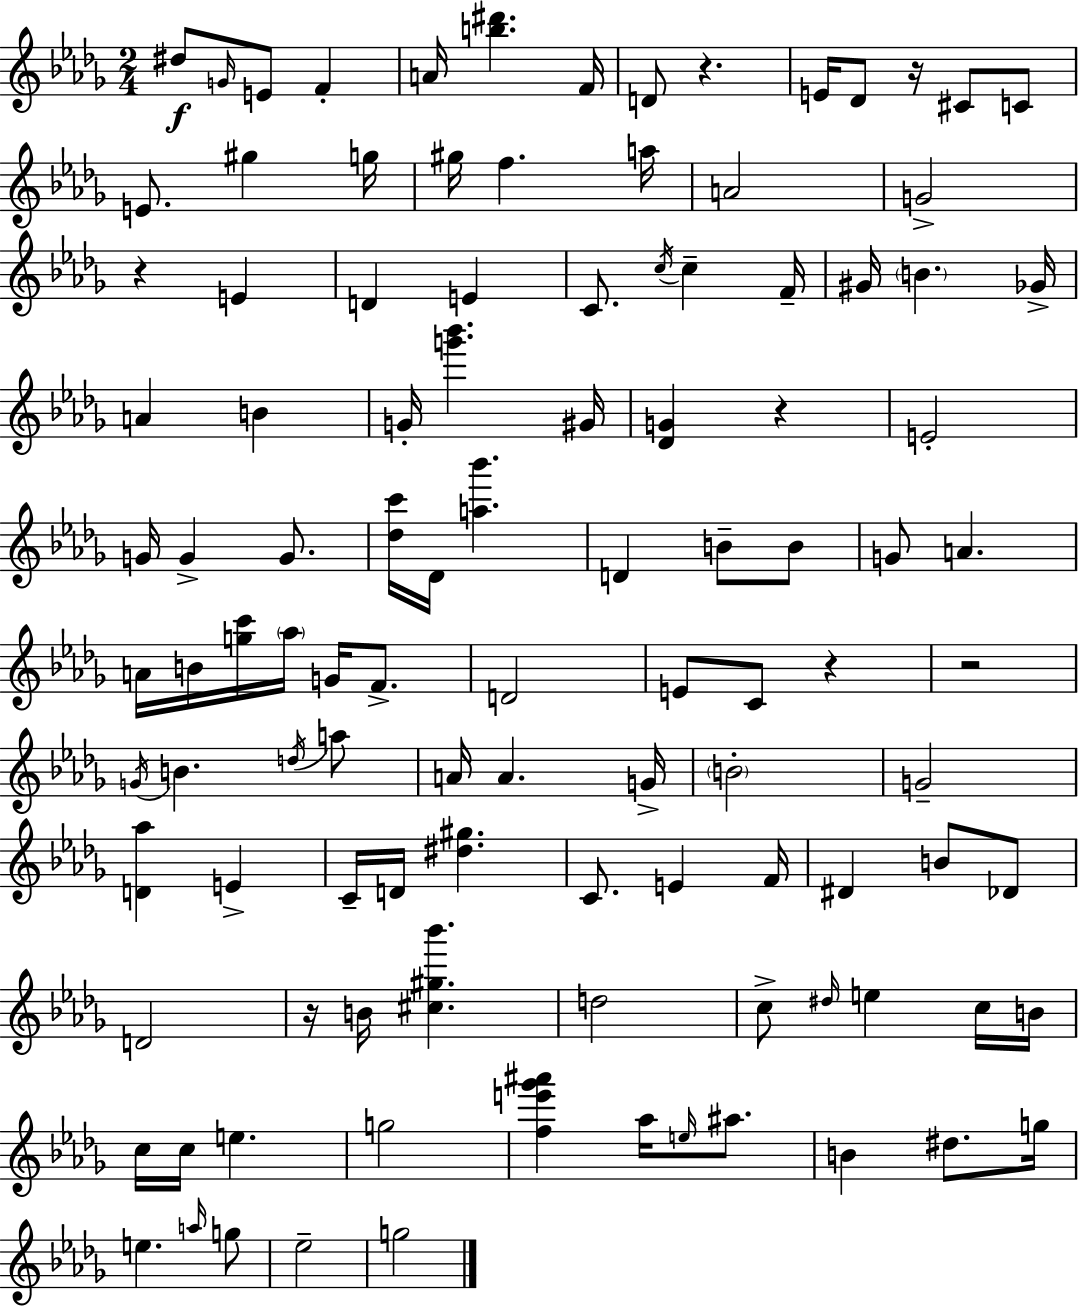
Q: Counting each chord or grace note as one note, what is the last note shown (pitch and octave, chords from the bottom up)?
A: G5